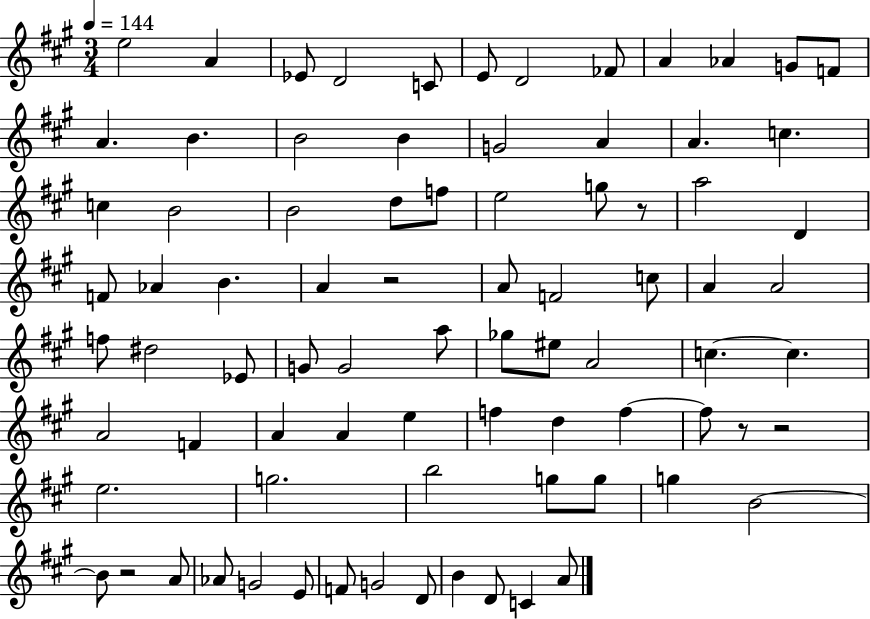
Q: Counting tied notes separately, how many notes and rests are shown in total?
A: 82